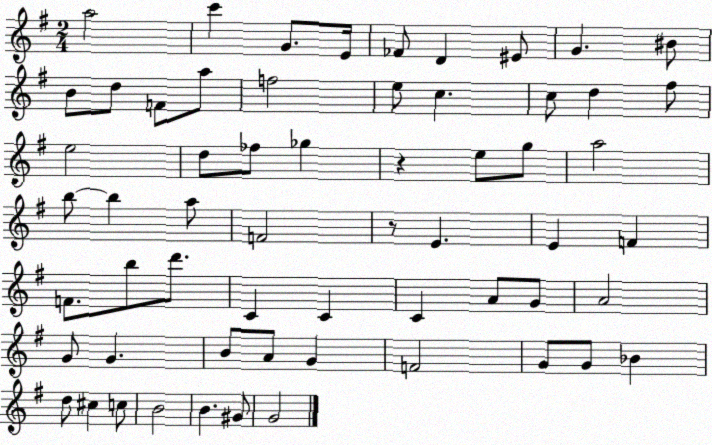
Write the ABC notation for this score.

X:1
T:
M:2/4
L:1/8
K:G
a4 | c'2 G3/2 E/2 | _F D2 ^E | G3 ^B |
B d =F a | =f4 | e c3 | c d2 f |
e4 | d _f _g2 | z2 e g | a4 |
b- b2 a | =F4 | z E3 | E2 =F2 |
=F3/2 b d'3/2 | C2 C2 | C2 A G | A4 |
G G3 | B A G2 | =F4 | G G _B2 |
d ^c2 =c | B4 | B3 ^G | G4 |]